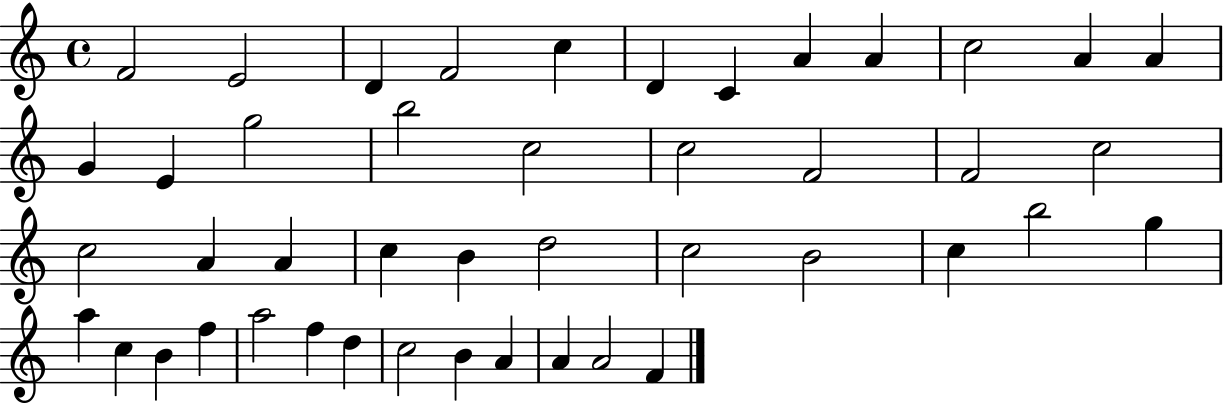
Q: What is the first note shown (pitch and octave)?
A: F4